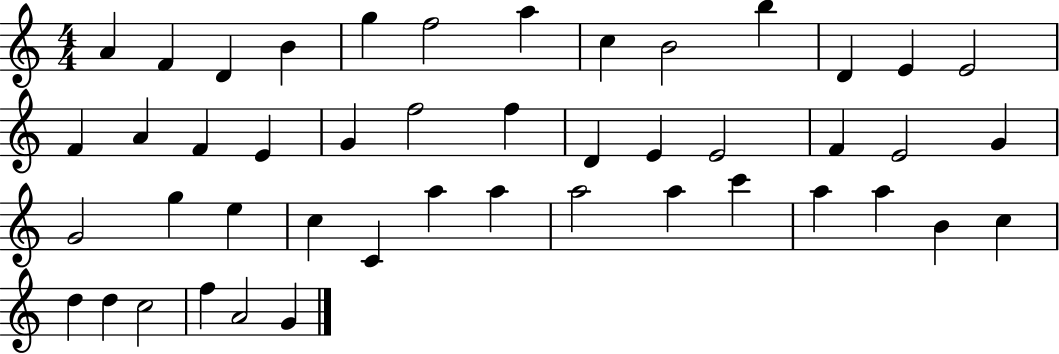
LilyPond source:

{
  \clef treble
  \numericTimeSignature
  \time 4/4
  \key c \major
  a'4 f'4 d'4 b'4 | g''4 f''2 a''4 | c''4 b'2 b''4 | d'4 e'4 e'2 | \break f'4 a'4 f'4 e'4 | g'4 f''2 f''4 | d'4 e'4 e'2 | f'4 e'2 g'4 | \break g'2 g''4 e''4 | c''4 c'4 a''4 a''4 | a''2 a''4 c'''4 | a''4 a''4 b'4 c''4 | \break d''4 d''4 c''2 | f''4 a'2 g'4 | \bar "|."
}